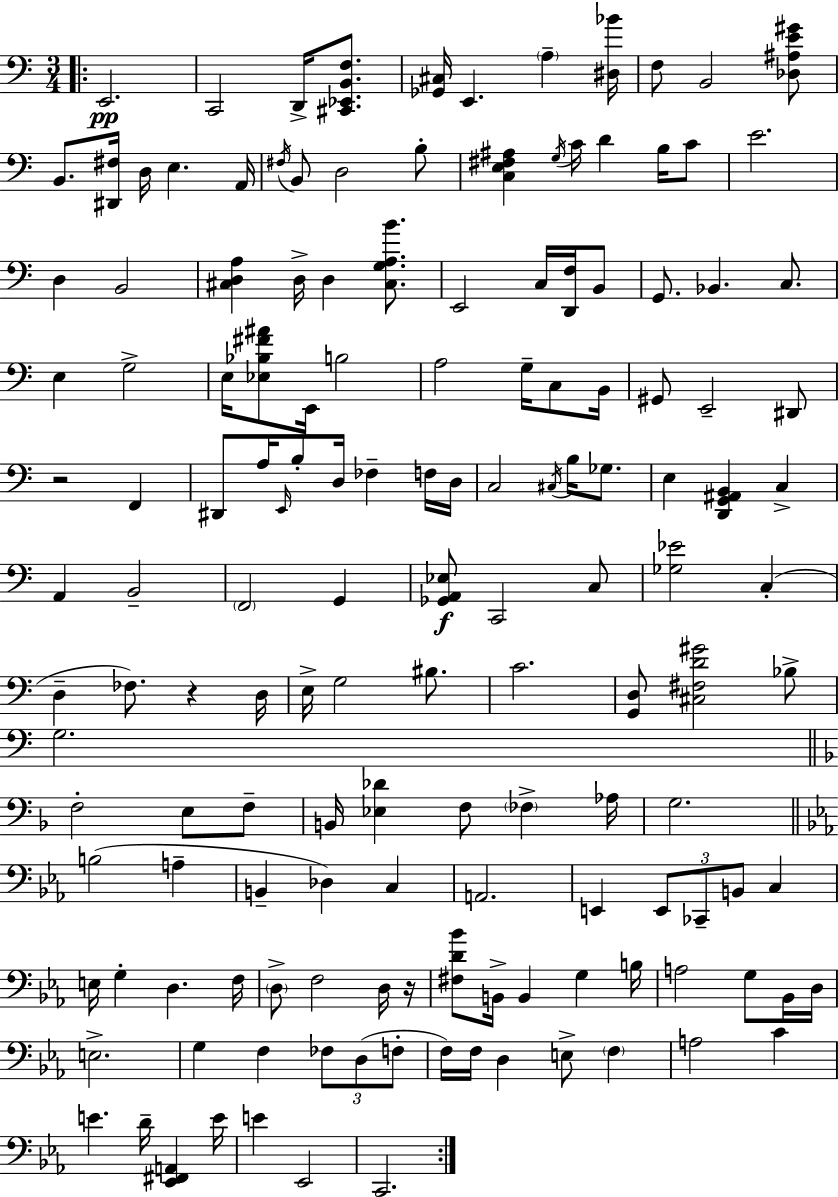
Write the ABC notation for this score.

X:1
T:
M:3/4
L:1/8
K:C clef=bass
|: !pp!E,,6 | C,,4 !accent!D,,/2 [^C,,_E,,B,,F,]3/2 | [_G,,^C,]/2 E,,3 !tenuto!A,2 [^D,_B]/2 | F, B,,4 [_D,^A,E^G] |
B,,3/2 [^D,,^F,]/2 =D,/2 E,3 A,,/2 | {/^F,/2} B,, D,4 .B, | [C,E,^F,^A,]2 {/G,/2} C/2 D2 B,/2 C | E6 |
D,2 B,,4 | [^C,D,A,]2 !accent!D,/2 D,2 [^C,G,A,B]3/2 | E,,4 C,/2 [D,,F,]/2 B,, | G,,3/2 _B,,3 C,3/2 |
E,2 !accent!G,4 | E,/2 [_E,_B,^F^A] =E,,/2 =B,4 | A,4 !tenuto!G,/2 C, B,,/2 | ^G,, !tenuto!E,,4 ^D,, |
z4 F,,2 | ^D,, A,/2 {E,,/2} .B, =D,/2 !tenuto!_F,2 =F,/2 =D,/2 | C,4 {/^C,/2} B,/2 _G,3/2 | E,2 [D,,G,,^A,,B,,]2 !accent!C,2 |
A,,2 !tenuto!B,,4 | F,,4 G,,2 | !f![_G,,A,,_E,] C,,4 C, | [_G,_E]4 (.C,2 |
!tenuto!D,2 _F,3/2) z2 D,/2 | !accent!E,/2 G,4 ^B,3/2 | C6 | [G,,D,] [^C,^F,D^G]4 !accent!_B, |
G,6 ||
K:Dm clef=bass
.F,4 E, !tenuto!F, | =B,,/2 [_E,_D]2 F, !accent!_F,2 _A,/2 | G,6 ||
K:Cm clef=bass
(=B,4 !tenuto!=A,2 | !tenuto!=B,,2 _D,2) C,2 | =A,,6 | =E,,2 (3=E,, !tenuto!_C,, =B,, =C,2 |
=E,/2 .G,2 D,3 F,/2 | !accent!D, F,4 D,/2 z/2 | [^F,DB] !accent!=B,,/2 =B,,2 G,2 =B,/2 | =A,4 G, B,,/2 D,/2 |
!accent!=E,6 | G,2 F,2 (3_F, (D, .=F, | F,/2) F,/2 D,2 !accent!=E, F,2 | =A,4 C2 |
=E3 !tenuto!D/2 [_E,,^F,,=A,,]2 =E/2 | =E2 _E,,4 | C,,6 :|